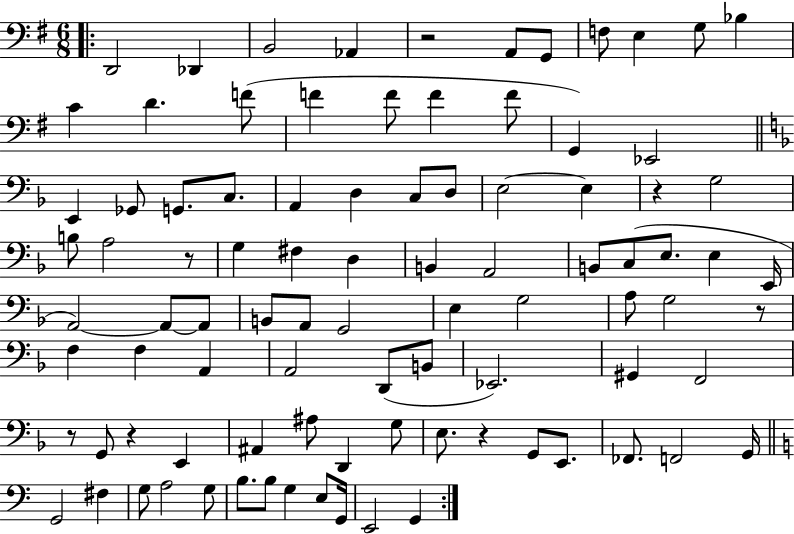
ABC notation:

X:1
T:
M:6/8
L:1/8
K:G clef=bass
|: D,,4 _D,,2 | B,,4 _A,,2 | z4 A,, G,, | =F, E,2 G, _B,2 |
C2 D3 (=F | =F2 =F =F2 =F | G,,2) _E,,4 ||
K:Dm clef=bass
E,,2 _G,, =G,,3/2 C,3/2 | A,,2 D,2 C, D, | E,4- E,2 | z2 G,4 |
=B, A,4 z | G,2 ^F,2 D,2 | =B,,2 A,,4 | =B,, (C, E,3/2 E,2 E,,/2 |
A,,4-) A,,- A,, | =B,, A,, G,,4 | E,2 G,4 | A, G,4 z |
F,2 F,2 A,,2 | A,,4 (D,, =B,, | _E,,6) | ^G,,2 F,,4 |
z G,, z2 E,,2 | ^A,,2 ^A, D,,2 G, | E,3/2 z2 G,, E,,3/2 | _F,,3/2 =F,,4 G,,/2 ||
K:Am clef=bass
G,,4 ^F,2 | G, A,4 G, | B,3/2 B, G,2 E, G,,/2 | E,,4 G,,2 :|